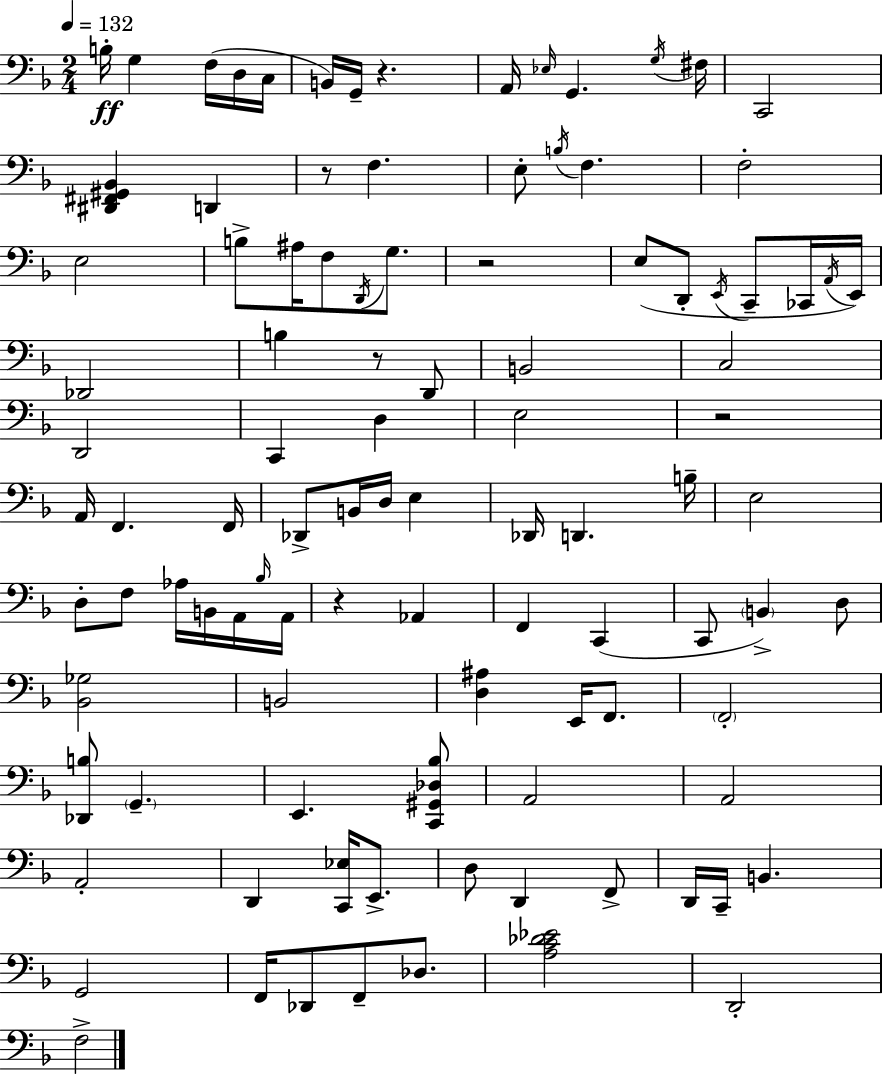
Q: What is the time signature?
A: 2/4